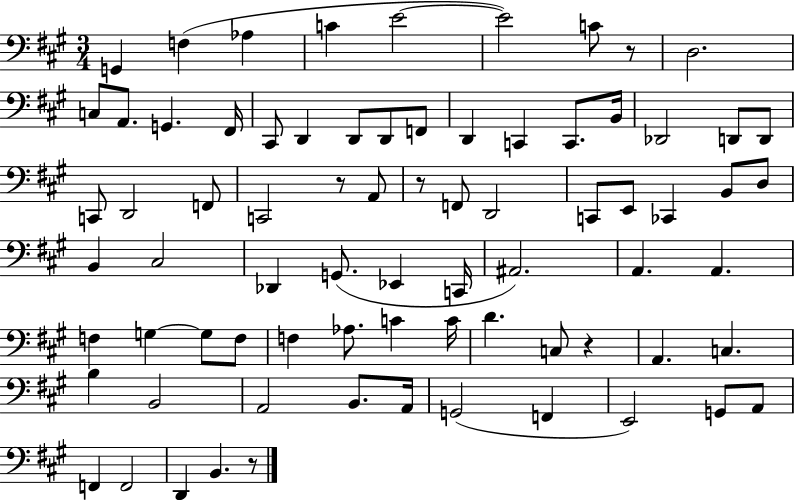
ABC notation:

X:1
T:
M:3/4
L:1/8
K:A clef=bass
=G,,2 (=F,2 _A,2 | =C2 E4- | E4) =C z | D,6 |
=C, A,,3/2 =G,,3 F,,/2 | C,, D,,2 D,, D,, =F,, | D,,2 =C,,2 =C,,3/2 B,,/2 | _D,,4 =D,, =D,, |
=C,, D,,4 =F,, | =C,,4 z A,, | z =F,, D,,4 | =C,, E,, _C,,2 B,, D, |
B,,2 C,4 | _D,,2 (=G,,3/2 _E,,2 =C,,/2 | ^A,,6) | A,,3 A,,3 |
=F,2 =G,2- =G, =F, | =F,2 _A,3/2 =C2 =C/2 | D3 =C, z2 | A,,3 =C,3 |
B,2 B,,4 | A,,4 B,,3/2 A,,/2 | (=G,,4 =F,,2 | E,,4) =G,, A,, |
=F,,2 =F,,4 | D,,2 B,,3 z |]